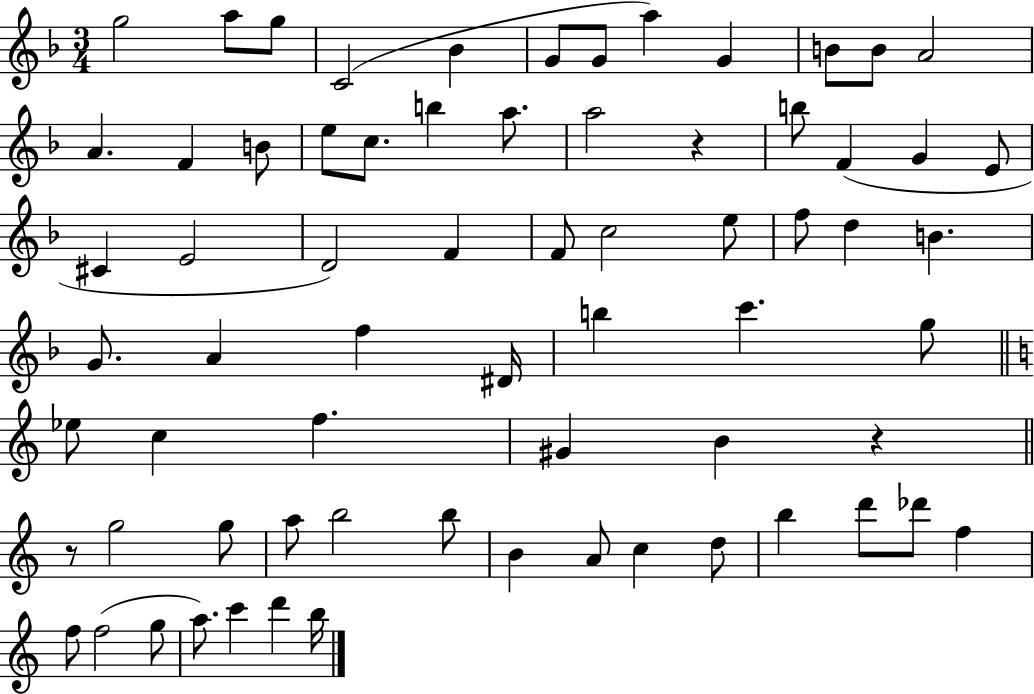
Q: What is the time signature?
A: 3/4